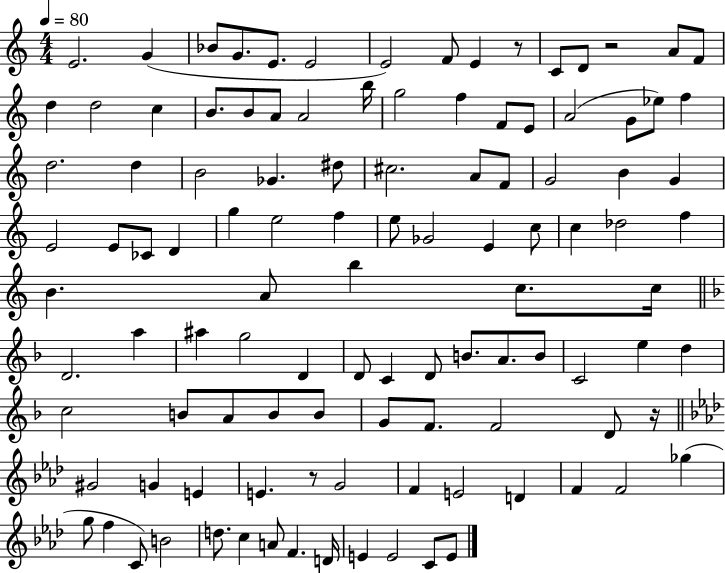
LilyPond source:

{
  \clef treble
  \numericTimeSignature
  \time 4/4
  \key c \major
  \tempo 4 = 80
  e'2. g'4( | bes'8 g'8. e'8. e'2 | e'2) f'8 e'4 r8 | c'8 d'8 r2 a'8 f'8 | \break d''4 d''2 c''4 | b'8. b'8 a'8 a'2 b''16 | g''2 f''4 f'8 e'8 | a'2( g'8 ees''8) f''4 | \break d''2. d''4 | b'2 ges'4. dis''8 | cis''2. a'8 f'8 | g'2 b'4 g'4 | \break e'2 e'8 ces'8 d'4 | g''4 e''2 f''4 | e''8 ges'2 e'4 c''8 | c''4 des''2 f''4 | \break b'4. a'8 b''4 c''8. c''16 | \bar "||" \break \key f \major d'2. a''4 | ais''4 g''2 d'4 | d'8 c'4 d'8 b'8. a'8. b'8 | c'2 e''4 d''4 | \break c''2 b'8 a'8 b'8 b'8 | g'8 f'8. f'2 d'8 r16 | \bar "||" \break \key f \minor gis'2 g'4 e'4 | e'4. r8 g'2 | f'4 e'2 d'4 | f'4 f'2 ges''4( | \break g''8 f''4 c'8) b'2 | d''8. c''4 a'8 f'4. d'16 | e'4 e'2 c'8 e'8 | \bar "|."
}